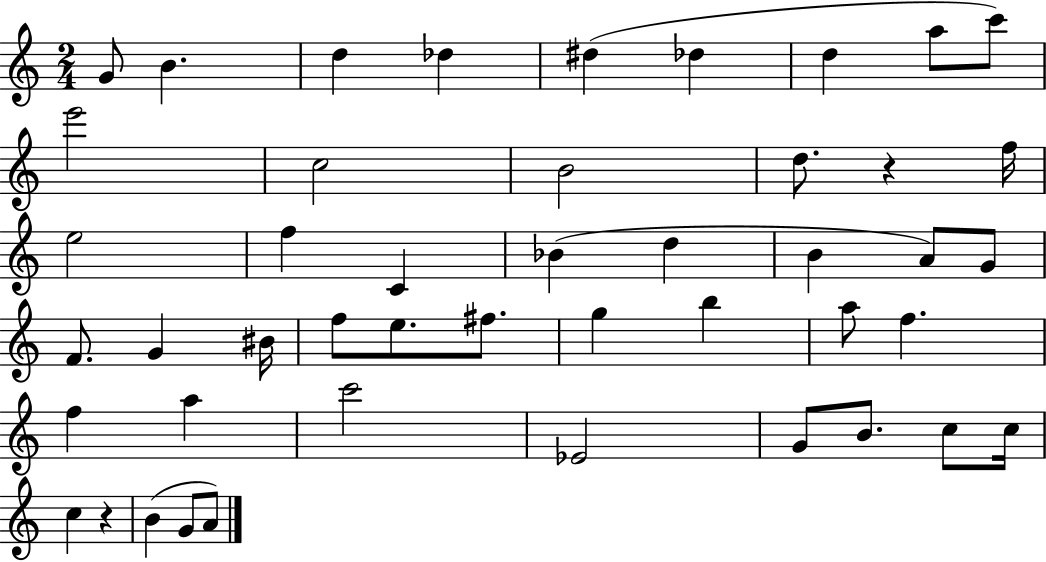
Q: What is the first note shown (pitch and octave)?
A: G4